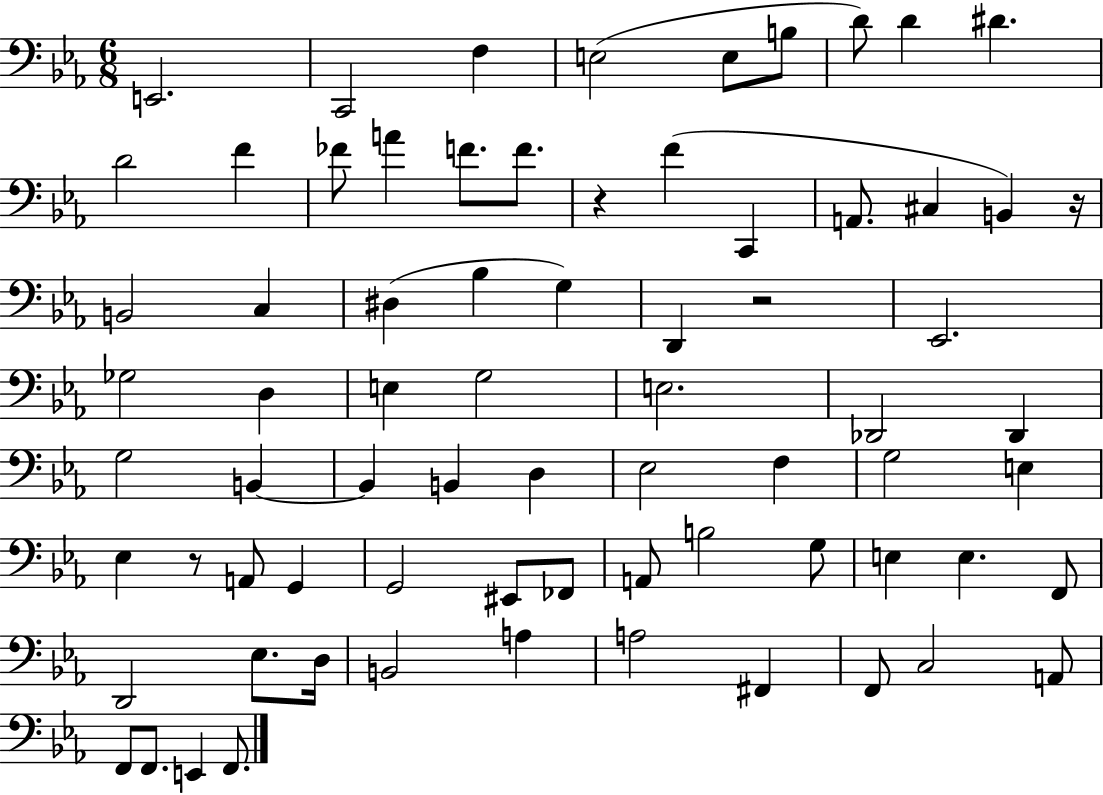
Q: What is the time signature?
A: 6/8